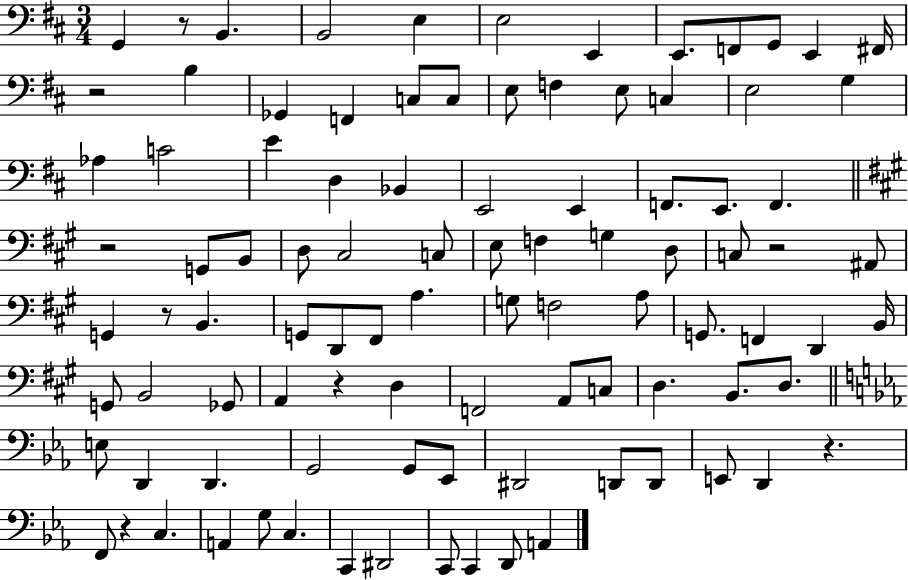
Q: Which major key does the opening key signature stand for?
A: D major